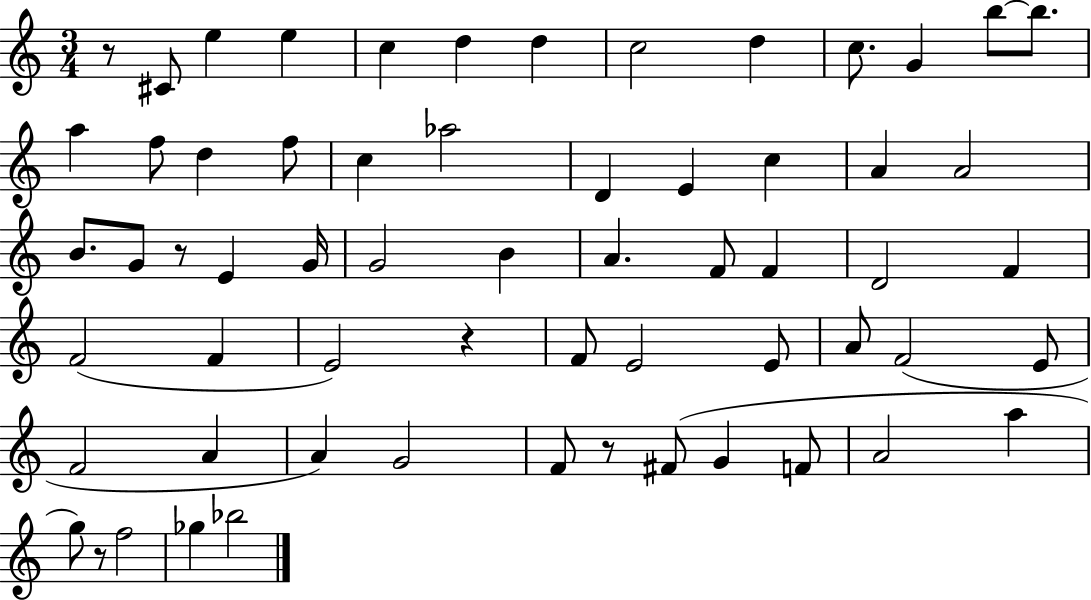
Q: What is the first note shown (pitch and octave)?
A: C#4